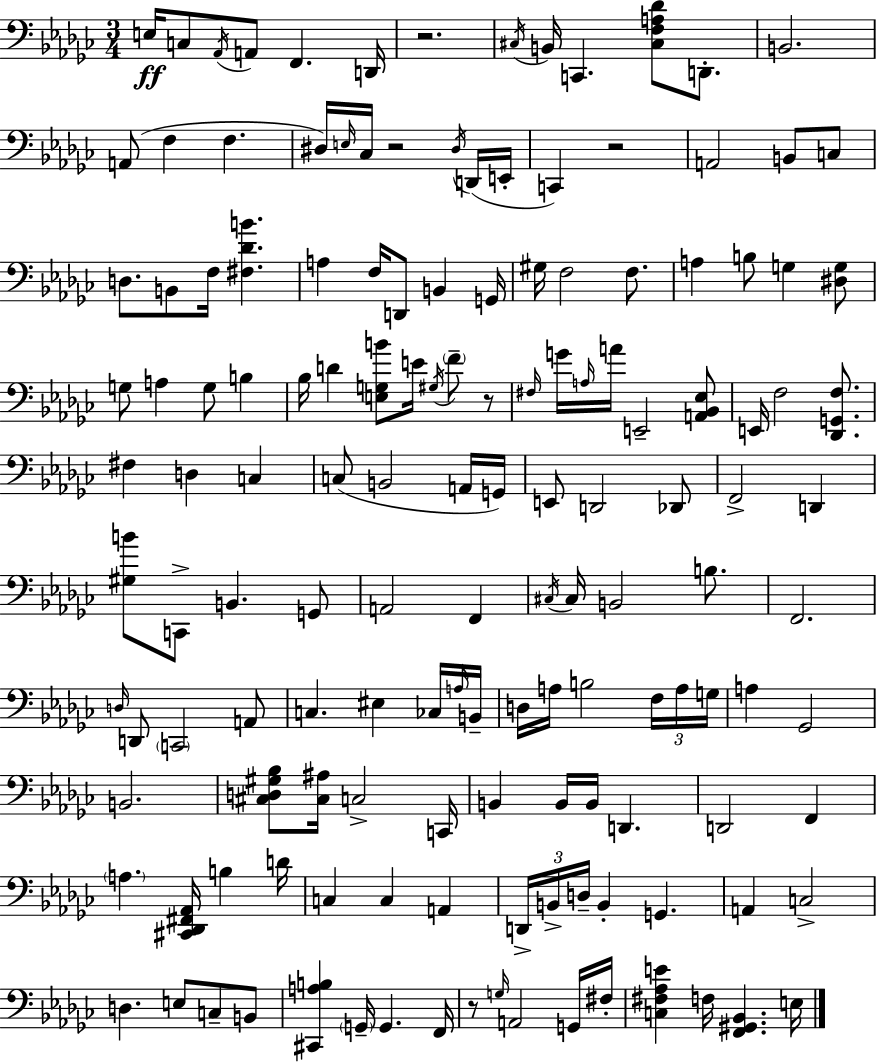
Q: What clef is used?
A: bass